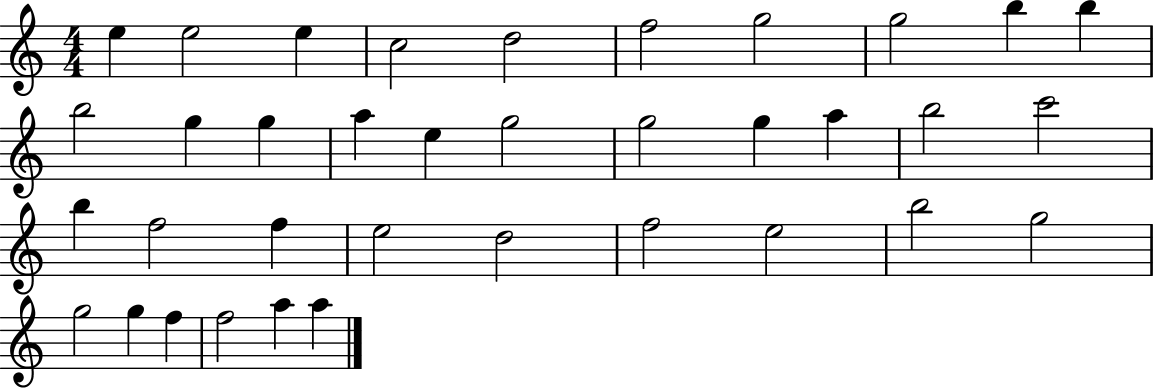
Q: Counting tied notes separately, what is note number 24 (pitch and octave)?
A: F5